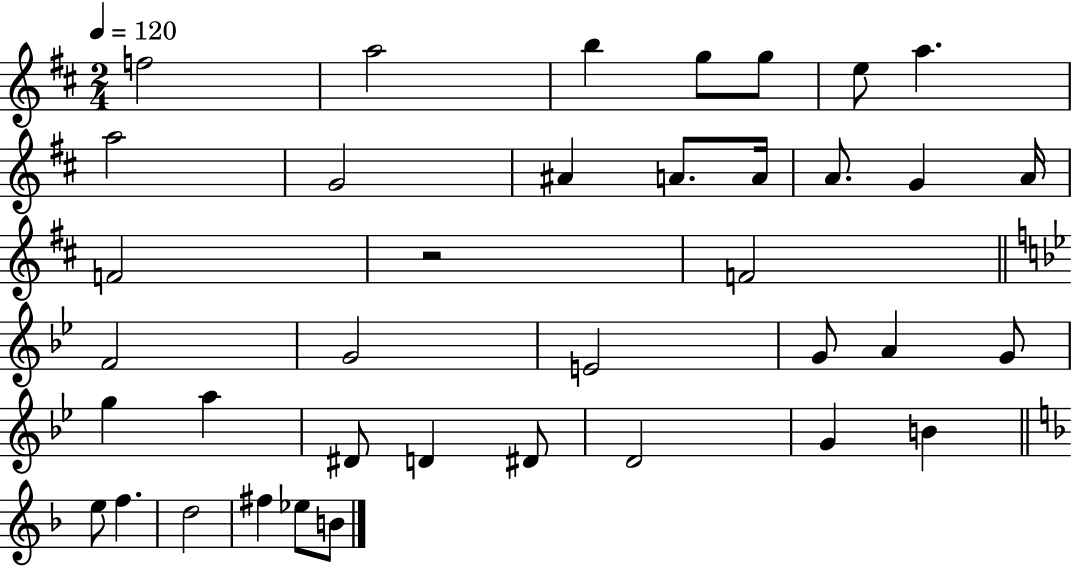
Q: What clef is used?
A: treble